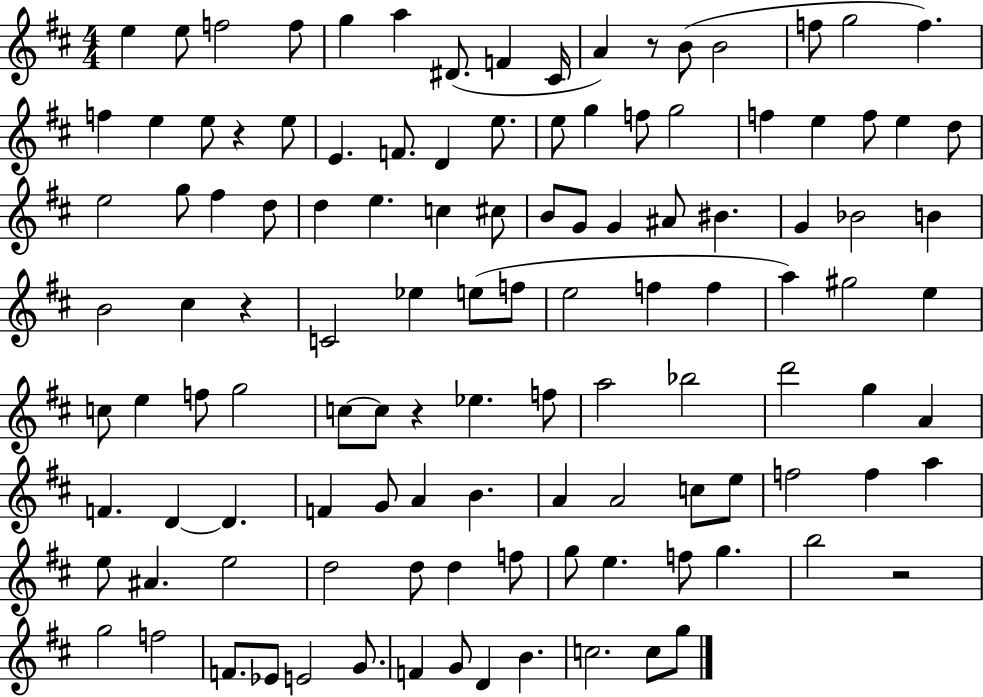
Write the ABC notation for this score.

X:1
T:
M:4/4
L:1/8
K:D
e2 e =f4 =f | g2 a2 (^D3/2 =F2 C/2 | A2) z (B B4 | =f g4 =f3) |
=f2 e2 e z2 e | E3 =F3/2 D2 e3/2 | e g2 =f g4 | =f2 e2 =f e2 d |
e4 g f2 d | d2 e3 =c2 ^c | B G G2 ^A ^B3 | G2 _B4 =B2 |
B4 c2 z2 | =C4 _e2 (=e =f | e4 =f2 =f2 | a2) ^g4 e2 |
=c e2 =f g4 | =c- =c z2 _e3 =f | a4 _b4 | d'4 g2 A2 |
=F3 D2- D3 | =F2 G A2 B3 | A2 A4 =c e | =f4 =f2 a2 |
e ^A3 e4 | d4 d d2 =f | g e3 =f g3 | b4 z4 |
g4 =f4 | =F3/2 _E =E4 G3/2 | =F2 G D2 B3 | =c6 =c g |]